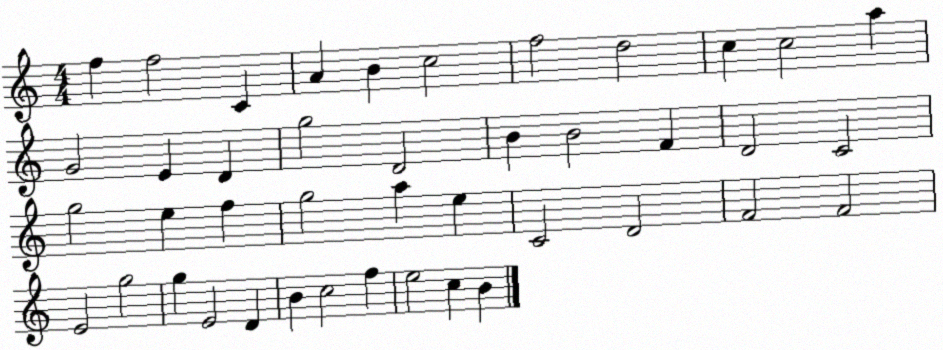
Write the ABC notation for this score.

X:1
T:
M:4/4
L:1/8
K:C
f2 f4 C2 | A2 B2 c4 | f4 d4 | c2 c4 a2 |
G4 E2 D2 | g4 D4 | B2 B4 F2 | D4 C4 |
g4 e2 f2 | g4 a2 e2 | C4 D4 | F4 F4 |
E4 g4 | g2 E4 D2 | B2 c4 f2 | e4 c2 B2 |]